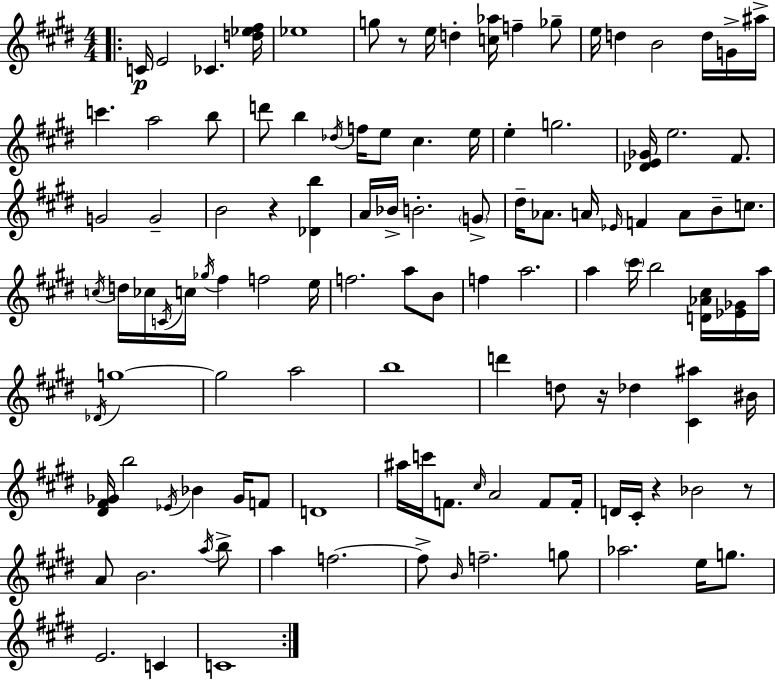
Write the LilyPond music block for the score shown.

{
  \clef treble
  \numericTimeSignature
  \time 4/4
  \key e \major
  \repeat volta 2 { \bar ".|:" c'16\p e'2 ces'4. <d'' ees'' fis''>16 | ees''1 | g''8 r8 e''16 d''4-. <c'' aes''>16 f''4-- ges''8-- | e''16 d''4 b'2 d''16 g'16-> ais''16-> | \break c'''4. a''2 b''8 | d'''8 b''4 \acciaccatura { des''16 } f''16 e''8 cis''4. e''16 | e''4-. g''2. | <des' e' ges'>16 e''2. fis'8. | \break g'2 g'2-- | b'2 r4 <des' b''>4 | a'16 bes'16-> b'2.-. \parenthesize g'8-> | dis''16-- aes'8. a'16 \grace { ees'16 } f'4 a'8 b'8-- c''8. | \break \acciaccatura { c''16 } d''16 ces''16 \acciaccatura { c'16 } c''16 \acciaccatura { ges''16 } fis''4 f''2 e''16 | f''2. a''8 b'8 | f''4 a''2. | a''4 \parenthesize cis'''16 b''2 <d' aes' cis''>16 <ees' ges'>16 a''16 | \break \acciaccatura { des'16 } g''1~ | g''2 a''2 | b''1 | d'''4 d''8 r16 des''4 <cis' ais''>4 bis'16 | \break <dis' fis' ges'>16 b''2 \acciaccatura { ees'16 } bes'4 ges'16 f'8 | d'1 | ais''16 c'''16 f'8. \grace { cis''16 } a'2 f'8 f'16-. | d'16 cis'16-. r4 bes'2 r8 | \break a'8 b'2. \acciaccatura { a''16 } b''8-> | a''4 f''2.~ | f''8-> \grace { b'16 } f''2.-- g''8 | aes''2. e''16 g''8. | \break e'2. c'4 | c'1 | }
}